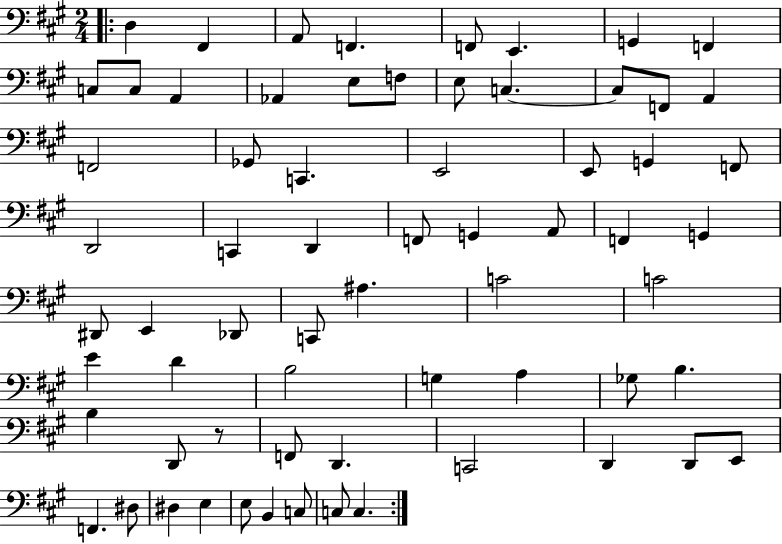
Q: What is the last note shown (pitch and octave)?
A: C3